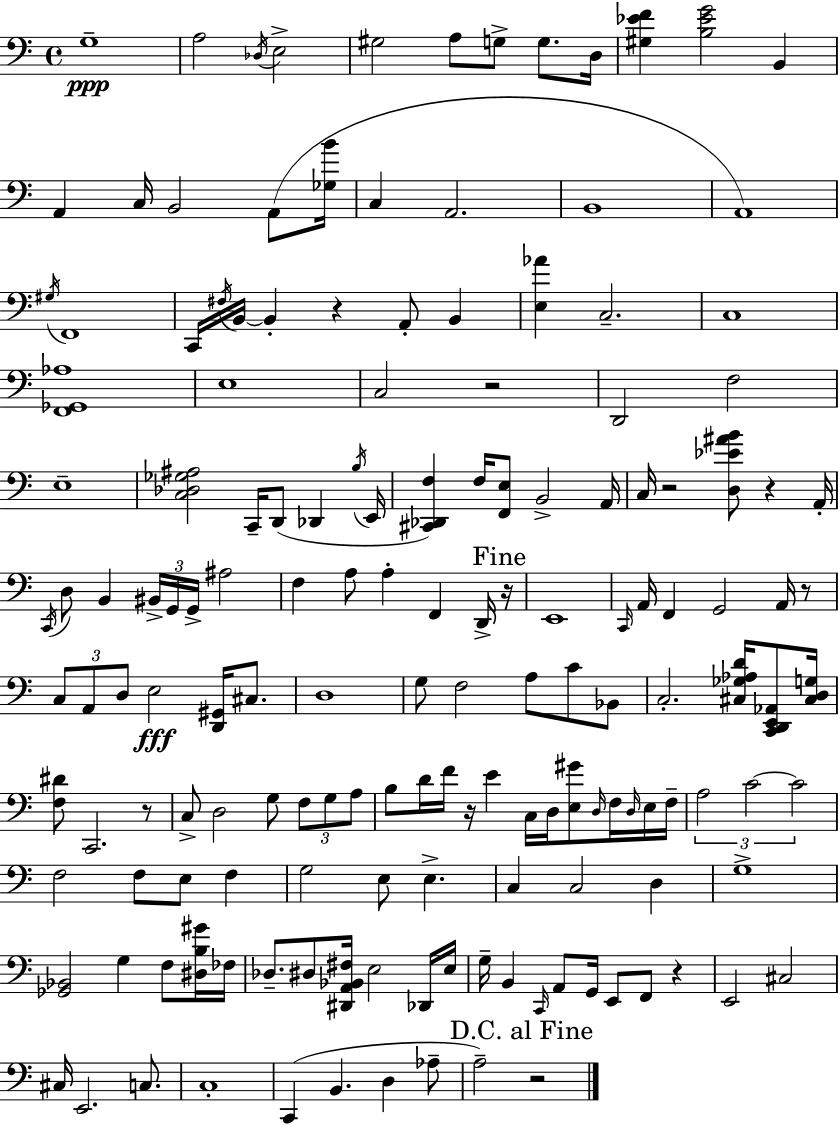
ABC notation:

X:1
T:
M:C
L:1/8
K:C clef=bass
!ppp!!tenuto!G,8 | A,4 {/_D,/2} !accent!E,4 | ^G,4 A, !accent!=G, =G,3/2 D,/2 | [^G,_EF]2 [B,_E=G]4 B,,2 |
A,,2 C,/2 B,,4 (A,, [_G,B]/2 | C,2 A,,6 | B,,8 | A,,8) |
{/^G,/2} F,,8 | C,,/2 {/^F,/2} B,,/2- .B,,2 z2 .A,, B,,2 | [E,_A]2 !tenuto!C,6 | C,8 |
[F,,_G,,_A,]8 | E,8 | C,4 z4 | D,,4 F,4 |
!tenuto!E,8 | [C,_D,_G,^A,]4 !tenuto!C,,/2 (=D,, _D,,2 {/B,/2} E,,/2 | [^C,,_D,,F,]2) F,/2 [F,,E,] !accent!B,,4 A,,/2 | C,/2 z4 [D,_E^AB] z2 .=A,,/2 |
{/C,,/2} D, B,,2 (3!accent!^B,,/2 G,,/2 !accent!G,,/2 ^A,4 | F,2 A, .A,2 F,,2 !accent!D,,/2 z/2 "^Fine"| E,,8 | {C,,/2} A,,/2 F,,2 G,,4 A,,/2 z |
(3C, A,, D, !fff!E,4 [D,,^G,,]/2 ^C,3/2 | D,8 | G, F,4 A, C _B,, | .C,6 [^C,_G,_A,D]/2 [=C,,D,,E,,_A,,] [^C,D,=G,]/2 |
[F,^D] C,,6 z | !accent!C, D,4 G, (3F, G, A, | B, D/2 F/2 z/2 E2 C,/2 D,/2 [E,^G] {D,/2} F,/2 {D,/2} E,/2 !tenuto!F,/2 | (3A,4 C4- C4 |
F,4 F, E, F,2 | G,4 E, !accent!E,3 | C,2 C,4 D,2 | !accent!G,8 |
[_G,,_B,,]4 =G,2 F, [^D,=B,^G]/2 _F,/2 | !tenuto!_D,3/2 ^D, [^D,,A,,_B,,^F,]/2 E,4 _D,,/2 E,/2 | !tenuto!G,/2 B,,2 {C,,/2} A,, G,,/2 E,, F,, z2 | E,,4 ^C,4 |
^C,/2 E,,6 =C,3/2 | .C,8 | (C,,2 B,,3 D,2 !tenuto!_A, | !tenuto!A,4) z4 "^D.C. al Fine"|]